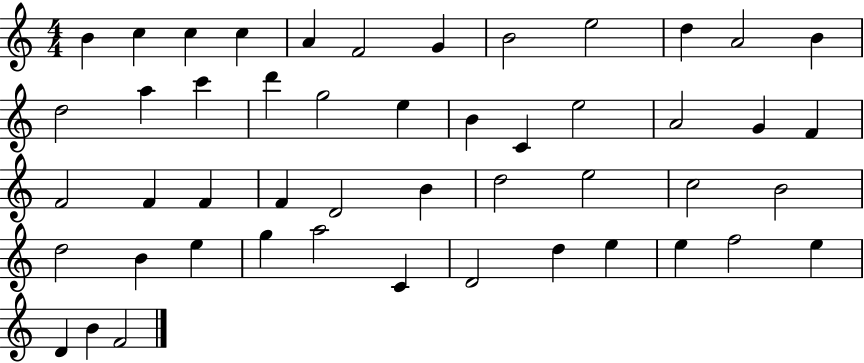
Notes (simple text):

B4/q C5/q C5/q C5/q A4/q F4/h G4/q B4/h E5/h D5/q A4/h B4/q D5/h A5/q C6/q D6/q G5/h E5/q B4/q C4/q E5/h A4/h G4/q F4/q F4/h F4/q F4/q F4/q D4/h B4/q D5/h E5/h C5/h B4/h D5/h B4/q E5/q G5/q A5/h C4/q D4/h D5/q E5/q E5/q F5/h E5/q D4/q B4/q F4/h